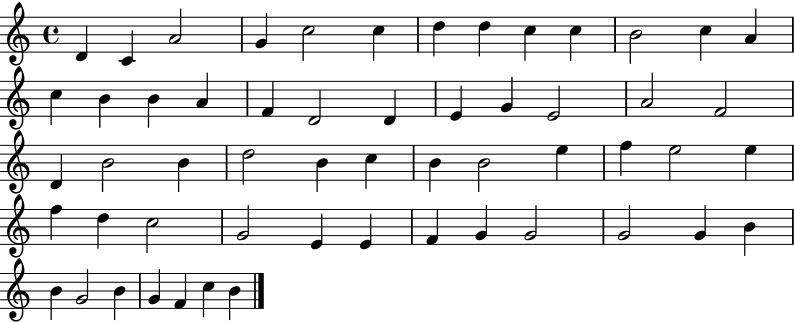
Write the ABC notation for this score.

X:1
T:
M:C
L:1/8
K:C
D2 C2 A4 | G2 c4 c2 | d2 d2 c2 c2 | B4 c2 A2 |
c2 B2 B2 A2 | F2 D4 D2 | E2 G2 E4 | A4 F4 |
D2 B4 B2 | d4 B2 c2 | B2 B4 e2 | f2 e4 e2 |
f2 d2 c4 | G4 E2 E2 | F2 G2 G4 | G4 G2 B2 |
B2 G4 B2 | G2 F2 c2 B2 |]